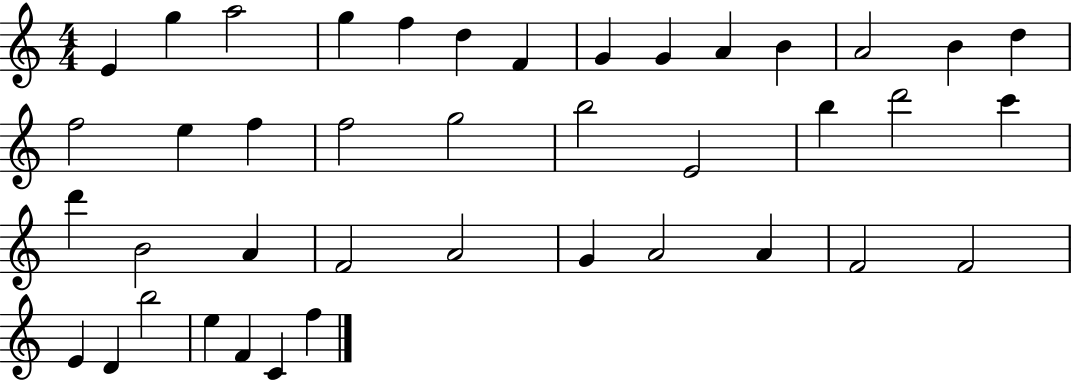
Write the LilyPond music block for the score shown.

{
  \clef treble
  \numericTimeSignature
  \time 4/4
  \key c \major
  e'4 g''4 a''2 | g''4 f''4 d''4 f'4 | g'4 g'4 a'4 b'4 | a'2 b'4 d''4 | \break f''2 e''4 f''4 | f''2 g''2 | b''2 e'2 | b''4 d'''2 c'''4 | \break d'''4 b'2 a'4 | f'2 a'2 | g'4 a'2 a'4 | f'2 f'2 | \break e'4 d'4 b''2 | e''4 f'4 c'4 f''4 | \bar "|."
}